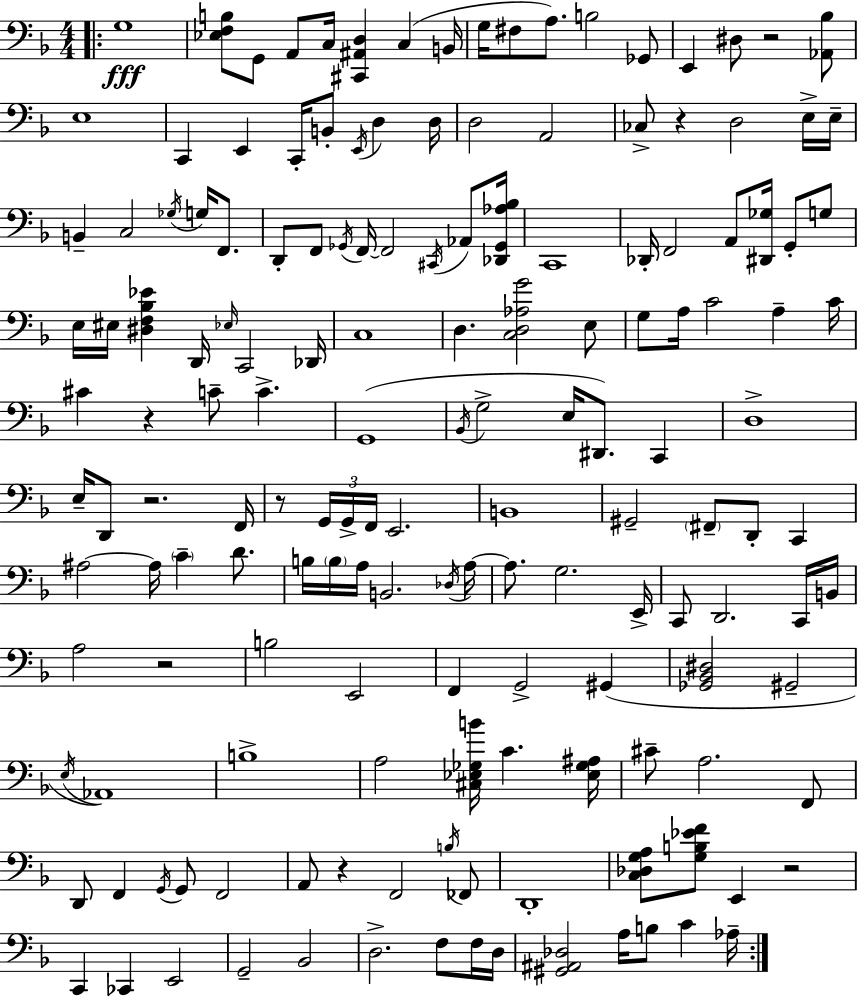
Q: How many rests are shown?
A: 8